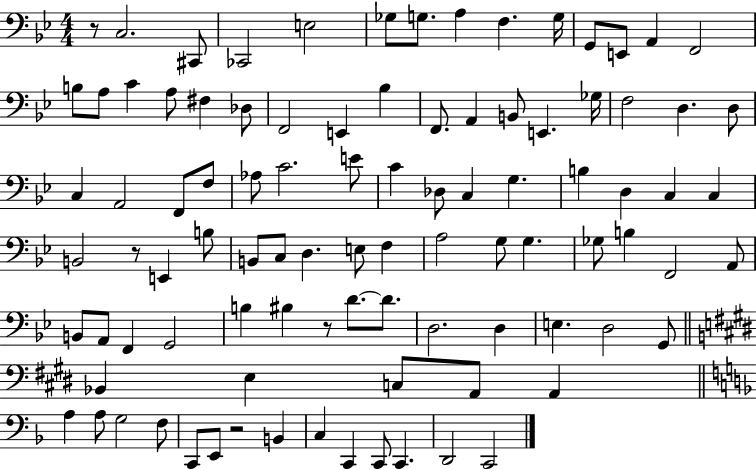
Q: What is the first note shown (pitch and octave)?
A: C3